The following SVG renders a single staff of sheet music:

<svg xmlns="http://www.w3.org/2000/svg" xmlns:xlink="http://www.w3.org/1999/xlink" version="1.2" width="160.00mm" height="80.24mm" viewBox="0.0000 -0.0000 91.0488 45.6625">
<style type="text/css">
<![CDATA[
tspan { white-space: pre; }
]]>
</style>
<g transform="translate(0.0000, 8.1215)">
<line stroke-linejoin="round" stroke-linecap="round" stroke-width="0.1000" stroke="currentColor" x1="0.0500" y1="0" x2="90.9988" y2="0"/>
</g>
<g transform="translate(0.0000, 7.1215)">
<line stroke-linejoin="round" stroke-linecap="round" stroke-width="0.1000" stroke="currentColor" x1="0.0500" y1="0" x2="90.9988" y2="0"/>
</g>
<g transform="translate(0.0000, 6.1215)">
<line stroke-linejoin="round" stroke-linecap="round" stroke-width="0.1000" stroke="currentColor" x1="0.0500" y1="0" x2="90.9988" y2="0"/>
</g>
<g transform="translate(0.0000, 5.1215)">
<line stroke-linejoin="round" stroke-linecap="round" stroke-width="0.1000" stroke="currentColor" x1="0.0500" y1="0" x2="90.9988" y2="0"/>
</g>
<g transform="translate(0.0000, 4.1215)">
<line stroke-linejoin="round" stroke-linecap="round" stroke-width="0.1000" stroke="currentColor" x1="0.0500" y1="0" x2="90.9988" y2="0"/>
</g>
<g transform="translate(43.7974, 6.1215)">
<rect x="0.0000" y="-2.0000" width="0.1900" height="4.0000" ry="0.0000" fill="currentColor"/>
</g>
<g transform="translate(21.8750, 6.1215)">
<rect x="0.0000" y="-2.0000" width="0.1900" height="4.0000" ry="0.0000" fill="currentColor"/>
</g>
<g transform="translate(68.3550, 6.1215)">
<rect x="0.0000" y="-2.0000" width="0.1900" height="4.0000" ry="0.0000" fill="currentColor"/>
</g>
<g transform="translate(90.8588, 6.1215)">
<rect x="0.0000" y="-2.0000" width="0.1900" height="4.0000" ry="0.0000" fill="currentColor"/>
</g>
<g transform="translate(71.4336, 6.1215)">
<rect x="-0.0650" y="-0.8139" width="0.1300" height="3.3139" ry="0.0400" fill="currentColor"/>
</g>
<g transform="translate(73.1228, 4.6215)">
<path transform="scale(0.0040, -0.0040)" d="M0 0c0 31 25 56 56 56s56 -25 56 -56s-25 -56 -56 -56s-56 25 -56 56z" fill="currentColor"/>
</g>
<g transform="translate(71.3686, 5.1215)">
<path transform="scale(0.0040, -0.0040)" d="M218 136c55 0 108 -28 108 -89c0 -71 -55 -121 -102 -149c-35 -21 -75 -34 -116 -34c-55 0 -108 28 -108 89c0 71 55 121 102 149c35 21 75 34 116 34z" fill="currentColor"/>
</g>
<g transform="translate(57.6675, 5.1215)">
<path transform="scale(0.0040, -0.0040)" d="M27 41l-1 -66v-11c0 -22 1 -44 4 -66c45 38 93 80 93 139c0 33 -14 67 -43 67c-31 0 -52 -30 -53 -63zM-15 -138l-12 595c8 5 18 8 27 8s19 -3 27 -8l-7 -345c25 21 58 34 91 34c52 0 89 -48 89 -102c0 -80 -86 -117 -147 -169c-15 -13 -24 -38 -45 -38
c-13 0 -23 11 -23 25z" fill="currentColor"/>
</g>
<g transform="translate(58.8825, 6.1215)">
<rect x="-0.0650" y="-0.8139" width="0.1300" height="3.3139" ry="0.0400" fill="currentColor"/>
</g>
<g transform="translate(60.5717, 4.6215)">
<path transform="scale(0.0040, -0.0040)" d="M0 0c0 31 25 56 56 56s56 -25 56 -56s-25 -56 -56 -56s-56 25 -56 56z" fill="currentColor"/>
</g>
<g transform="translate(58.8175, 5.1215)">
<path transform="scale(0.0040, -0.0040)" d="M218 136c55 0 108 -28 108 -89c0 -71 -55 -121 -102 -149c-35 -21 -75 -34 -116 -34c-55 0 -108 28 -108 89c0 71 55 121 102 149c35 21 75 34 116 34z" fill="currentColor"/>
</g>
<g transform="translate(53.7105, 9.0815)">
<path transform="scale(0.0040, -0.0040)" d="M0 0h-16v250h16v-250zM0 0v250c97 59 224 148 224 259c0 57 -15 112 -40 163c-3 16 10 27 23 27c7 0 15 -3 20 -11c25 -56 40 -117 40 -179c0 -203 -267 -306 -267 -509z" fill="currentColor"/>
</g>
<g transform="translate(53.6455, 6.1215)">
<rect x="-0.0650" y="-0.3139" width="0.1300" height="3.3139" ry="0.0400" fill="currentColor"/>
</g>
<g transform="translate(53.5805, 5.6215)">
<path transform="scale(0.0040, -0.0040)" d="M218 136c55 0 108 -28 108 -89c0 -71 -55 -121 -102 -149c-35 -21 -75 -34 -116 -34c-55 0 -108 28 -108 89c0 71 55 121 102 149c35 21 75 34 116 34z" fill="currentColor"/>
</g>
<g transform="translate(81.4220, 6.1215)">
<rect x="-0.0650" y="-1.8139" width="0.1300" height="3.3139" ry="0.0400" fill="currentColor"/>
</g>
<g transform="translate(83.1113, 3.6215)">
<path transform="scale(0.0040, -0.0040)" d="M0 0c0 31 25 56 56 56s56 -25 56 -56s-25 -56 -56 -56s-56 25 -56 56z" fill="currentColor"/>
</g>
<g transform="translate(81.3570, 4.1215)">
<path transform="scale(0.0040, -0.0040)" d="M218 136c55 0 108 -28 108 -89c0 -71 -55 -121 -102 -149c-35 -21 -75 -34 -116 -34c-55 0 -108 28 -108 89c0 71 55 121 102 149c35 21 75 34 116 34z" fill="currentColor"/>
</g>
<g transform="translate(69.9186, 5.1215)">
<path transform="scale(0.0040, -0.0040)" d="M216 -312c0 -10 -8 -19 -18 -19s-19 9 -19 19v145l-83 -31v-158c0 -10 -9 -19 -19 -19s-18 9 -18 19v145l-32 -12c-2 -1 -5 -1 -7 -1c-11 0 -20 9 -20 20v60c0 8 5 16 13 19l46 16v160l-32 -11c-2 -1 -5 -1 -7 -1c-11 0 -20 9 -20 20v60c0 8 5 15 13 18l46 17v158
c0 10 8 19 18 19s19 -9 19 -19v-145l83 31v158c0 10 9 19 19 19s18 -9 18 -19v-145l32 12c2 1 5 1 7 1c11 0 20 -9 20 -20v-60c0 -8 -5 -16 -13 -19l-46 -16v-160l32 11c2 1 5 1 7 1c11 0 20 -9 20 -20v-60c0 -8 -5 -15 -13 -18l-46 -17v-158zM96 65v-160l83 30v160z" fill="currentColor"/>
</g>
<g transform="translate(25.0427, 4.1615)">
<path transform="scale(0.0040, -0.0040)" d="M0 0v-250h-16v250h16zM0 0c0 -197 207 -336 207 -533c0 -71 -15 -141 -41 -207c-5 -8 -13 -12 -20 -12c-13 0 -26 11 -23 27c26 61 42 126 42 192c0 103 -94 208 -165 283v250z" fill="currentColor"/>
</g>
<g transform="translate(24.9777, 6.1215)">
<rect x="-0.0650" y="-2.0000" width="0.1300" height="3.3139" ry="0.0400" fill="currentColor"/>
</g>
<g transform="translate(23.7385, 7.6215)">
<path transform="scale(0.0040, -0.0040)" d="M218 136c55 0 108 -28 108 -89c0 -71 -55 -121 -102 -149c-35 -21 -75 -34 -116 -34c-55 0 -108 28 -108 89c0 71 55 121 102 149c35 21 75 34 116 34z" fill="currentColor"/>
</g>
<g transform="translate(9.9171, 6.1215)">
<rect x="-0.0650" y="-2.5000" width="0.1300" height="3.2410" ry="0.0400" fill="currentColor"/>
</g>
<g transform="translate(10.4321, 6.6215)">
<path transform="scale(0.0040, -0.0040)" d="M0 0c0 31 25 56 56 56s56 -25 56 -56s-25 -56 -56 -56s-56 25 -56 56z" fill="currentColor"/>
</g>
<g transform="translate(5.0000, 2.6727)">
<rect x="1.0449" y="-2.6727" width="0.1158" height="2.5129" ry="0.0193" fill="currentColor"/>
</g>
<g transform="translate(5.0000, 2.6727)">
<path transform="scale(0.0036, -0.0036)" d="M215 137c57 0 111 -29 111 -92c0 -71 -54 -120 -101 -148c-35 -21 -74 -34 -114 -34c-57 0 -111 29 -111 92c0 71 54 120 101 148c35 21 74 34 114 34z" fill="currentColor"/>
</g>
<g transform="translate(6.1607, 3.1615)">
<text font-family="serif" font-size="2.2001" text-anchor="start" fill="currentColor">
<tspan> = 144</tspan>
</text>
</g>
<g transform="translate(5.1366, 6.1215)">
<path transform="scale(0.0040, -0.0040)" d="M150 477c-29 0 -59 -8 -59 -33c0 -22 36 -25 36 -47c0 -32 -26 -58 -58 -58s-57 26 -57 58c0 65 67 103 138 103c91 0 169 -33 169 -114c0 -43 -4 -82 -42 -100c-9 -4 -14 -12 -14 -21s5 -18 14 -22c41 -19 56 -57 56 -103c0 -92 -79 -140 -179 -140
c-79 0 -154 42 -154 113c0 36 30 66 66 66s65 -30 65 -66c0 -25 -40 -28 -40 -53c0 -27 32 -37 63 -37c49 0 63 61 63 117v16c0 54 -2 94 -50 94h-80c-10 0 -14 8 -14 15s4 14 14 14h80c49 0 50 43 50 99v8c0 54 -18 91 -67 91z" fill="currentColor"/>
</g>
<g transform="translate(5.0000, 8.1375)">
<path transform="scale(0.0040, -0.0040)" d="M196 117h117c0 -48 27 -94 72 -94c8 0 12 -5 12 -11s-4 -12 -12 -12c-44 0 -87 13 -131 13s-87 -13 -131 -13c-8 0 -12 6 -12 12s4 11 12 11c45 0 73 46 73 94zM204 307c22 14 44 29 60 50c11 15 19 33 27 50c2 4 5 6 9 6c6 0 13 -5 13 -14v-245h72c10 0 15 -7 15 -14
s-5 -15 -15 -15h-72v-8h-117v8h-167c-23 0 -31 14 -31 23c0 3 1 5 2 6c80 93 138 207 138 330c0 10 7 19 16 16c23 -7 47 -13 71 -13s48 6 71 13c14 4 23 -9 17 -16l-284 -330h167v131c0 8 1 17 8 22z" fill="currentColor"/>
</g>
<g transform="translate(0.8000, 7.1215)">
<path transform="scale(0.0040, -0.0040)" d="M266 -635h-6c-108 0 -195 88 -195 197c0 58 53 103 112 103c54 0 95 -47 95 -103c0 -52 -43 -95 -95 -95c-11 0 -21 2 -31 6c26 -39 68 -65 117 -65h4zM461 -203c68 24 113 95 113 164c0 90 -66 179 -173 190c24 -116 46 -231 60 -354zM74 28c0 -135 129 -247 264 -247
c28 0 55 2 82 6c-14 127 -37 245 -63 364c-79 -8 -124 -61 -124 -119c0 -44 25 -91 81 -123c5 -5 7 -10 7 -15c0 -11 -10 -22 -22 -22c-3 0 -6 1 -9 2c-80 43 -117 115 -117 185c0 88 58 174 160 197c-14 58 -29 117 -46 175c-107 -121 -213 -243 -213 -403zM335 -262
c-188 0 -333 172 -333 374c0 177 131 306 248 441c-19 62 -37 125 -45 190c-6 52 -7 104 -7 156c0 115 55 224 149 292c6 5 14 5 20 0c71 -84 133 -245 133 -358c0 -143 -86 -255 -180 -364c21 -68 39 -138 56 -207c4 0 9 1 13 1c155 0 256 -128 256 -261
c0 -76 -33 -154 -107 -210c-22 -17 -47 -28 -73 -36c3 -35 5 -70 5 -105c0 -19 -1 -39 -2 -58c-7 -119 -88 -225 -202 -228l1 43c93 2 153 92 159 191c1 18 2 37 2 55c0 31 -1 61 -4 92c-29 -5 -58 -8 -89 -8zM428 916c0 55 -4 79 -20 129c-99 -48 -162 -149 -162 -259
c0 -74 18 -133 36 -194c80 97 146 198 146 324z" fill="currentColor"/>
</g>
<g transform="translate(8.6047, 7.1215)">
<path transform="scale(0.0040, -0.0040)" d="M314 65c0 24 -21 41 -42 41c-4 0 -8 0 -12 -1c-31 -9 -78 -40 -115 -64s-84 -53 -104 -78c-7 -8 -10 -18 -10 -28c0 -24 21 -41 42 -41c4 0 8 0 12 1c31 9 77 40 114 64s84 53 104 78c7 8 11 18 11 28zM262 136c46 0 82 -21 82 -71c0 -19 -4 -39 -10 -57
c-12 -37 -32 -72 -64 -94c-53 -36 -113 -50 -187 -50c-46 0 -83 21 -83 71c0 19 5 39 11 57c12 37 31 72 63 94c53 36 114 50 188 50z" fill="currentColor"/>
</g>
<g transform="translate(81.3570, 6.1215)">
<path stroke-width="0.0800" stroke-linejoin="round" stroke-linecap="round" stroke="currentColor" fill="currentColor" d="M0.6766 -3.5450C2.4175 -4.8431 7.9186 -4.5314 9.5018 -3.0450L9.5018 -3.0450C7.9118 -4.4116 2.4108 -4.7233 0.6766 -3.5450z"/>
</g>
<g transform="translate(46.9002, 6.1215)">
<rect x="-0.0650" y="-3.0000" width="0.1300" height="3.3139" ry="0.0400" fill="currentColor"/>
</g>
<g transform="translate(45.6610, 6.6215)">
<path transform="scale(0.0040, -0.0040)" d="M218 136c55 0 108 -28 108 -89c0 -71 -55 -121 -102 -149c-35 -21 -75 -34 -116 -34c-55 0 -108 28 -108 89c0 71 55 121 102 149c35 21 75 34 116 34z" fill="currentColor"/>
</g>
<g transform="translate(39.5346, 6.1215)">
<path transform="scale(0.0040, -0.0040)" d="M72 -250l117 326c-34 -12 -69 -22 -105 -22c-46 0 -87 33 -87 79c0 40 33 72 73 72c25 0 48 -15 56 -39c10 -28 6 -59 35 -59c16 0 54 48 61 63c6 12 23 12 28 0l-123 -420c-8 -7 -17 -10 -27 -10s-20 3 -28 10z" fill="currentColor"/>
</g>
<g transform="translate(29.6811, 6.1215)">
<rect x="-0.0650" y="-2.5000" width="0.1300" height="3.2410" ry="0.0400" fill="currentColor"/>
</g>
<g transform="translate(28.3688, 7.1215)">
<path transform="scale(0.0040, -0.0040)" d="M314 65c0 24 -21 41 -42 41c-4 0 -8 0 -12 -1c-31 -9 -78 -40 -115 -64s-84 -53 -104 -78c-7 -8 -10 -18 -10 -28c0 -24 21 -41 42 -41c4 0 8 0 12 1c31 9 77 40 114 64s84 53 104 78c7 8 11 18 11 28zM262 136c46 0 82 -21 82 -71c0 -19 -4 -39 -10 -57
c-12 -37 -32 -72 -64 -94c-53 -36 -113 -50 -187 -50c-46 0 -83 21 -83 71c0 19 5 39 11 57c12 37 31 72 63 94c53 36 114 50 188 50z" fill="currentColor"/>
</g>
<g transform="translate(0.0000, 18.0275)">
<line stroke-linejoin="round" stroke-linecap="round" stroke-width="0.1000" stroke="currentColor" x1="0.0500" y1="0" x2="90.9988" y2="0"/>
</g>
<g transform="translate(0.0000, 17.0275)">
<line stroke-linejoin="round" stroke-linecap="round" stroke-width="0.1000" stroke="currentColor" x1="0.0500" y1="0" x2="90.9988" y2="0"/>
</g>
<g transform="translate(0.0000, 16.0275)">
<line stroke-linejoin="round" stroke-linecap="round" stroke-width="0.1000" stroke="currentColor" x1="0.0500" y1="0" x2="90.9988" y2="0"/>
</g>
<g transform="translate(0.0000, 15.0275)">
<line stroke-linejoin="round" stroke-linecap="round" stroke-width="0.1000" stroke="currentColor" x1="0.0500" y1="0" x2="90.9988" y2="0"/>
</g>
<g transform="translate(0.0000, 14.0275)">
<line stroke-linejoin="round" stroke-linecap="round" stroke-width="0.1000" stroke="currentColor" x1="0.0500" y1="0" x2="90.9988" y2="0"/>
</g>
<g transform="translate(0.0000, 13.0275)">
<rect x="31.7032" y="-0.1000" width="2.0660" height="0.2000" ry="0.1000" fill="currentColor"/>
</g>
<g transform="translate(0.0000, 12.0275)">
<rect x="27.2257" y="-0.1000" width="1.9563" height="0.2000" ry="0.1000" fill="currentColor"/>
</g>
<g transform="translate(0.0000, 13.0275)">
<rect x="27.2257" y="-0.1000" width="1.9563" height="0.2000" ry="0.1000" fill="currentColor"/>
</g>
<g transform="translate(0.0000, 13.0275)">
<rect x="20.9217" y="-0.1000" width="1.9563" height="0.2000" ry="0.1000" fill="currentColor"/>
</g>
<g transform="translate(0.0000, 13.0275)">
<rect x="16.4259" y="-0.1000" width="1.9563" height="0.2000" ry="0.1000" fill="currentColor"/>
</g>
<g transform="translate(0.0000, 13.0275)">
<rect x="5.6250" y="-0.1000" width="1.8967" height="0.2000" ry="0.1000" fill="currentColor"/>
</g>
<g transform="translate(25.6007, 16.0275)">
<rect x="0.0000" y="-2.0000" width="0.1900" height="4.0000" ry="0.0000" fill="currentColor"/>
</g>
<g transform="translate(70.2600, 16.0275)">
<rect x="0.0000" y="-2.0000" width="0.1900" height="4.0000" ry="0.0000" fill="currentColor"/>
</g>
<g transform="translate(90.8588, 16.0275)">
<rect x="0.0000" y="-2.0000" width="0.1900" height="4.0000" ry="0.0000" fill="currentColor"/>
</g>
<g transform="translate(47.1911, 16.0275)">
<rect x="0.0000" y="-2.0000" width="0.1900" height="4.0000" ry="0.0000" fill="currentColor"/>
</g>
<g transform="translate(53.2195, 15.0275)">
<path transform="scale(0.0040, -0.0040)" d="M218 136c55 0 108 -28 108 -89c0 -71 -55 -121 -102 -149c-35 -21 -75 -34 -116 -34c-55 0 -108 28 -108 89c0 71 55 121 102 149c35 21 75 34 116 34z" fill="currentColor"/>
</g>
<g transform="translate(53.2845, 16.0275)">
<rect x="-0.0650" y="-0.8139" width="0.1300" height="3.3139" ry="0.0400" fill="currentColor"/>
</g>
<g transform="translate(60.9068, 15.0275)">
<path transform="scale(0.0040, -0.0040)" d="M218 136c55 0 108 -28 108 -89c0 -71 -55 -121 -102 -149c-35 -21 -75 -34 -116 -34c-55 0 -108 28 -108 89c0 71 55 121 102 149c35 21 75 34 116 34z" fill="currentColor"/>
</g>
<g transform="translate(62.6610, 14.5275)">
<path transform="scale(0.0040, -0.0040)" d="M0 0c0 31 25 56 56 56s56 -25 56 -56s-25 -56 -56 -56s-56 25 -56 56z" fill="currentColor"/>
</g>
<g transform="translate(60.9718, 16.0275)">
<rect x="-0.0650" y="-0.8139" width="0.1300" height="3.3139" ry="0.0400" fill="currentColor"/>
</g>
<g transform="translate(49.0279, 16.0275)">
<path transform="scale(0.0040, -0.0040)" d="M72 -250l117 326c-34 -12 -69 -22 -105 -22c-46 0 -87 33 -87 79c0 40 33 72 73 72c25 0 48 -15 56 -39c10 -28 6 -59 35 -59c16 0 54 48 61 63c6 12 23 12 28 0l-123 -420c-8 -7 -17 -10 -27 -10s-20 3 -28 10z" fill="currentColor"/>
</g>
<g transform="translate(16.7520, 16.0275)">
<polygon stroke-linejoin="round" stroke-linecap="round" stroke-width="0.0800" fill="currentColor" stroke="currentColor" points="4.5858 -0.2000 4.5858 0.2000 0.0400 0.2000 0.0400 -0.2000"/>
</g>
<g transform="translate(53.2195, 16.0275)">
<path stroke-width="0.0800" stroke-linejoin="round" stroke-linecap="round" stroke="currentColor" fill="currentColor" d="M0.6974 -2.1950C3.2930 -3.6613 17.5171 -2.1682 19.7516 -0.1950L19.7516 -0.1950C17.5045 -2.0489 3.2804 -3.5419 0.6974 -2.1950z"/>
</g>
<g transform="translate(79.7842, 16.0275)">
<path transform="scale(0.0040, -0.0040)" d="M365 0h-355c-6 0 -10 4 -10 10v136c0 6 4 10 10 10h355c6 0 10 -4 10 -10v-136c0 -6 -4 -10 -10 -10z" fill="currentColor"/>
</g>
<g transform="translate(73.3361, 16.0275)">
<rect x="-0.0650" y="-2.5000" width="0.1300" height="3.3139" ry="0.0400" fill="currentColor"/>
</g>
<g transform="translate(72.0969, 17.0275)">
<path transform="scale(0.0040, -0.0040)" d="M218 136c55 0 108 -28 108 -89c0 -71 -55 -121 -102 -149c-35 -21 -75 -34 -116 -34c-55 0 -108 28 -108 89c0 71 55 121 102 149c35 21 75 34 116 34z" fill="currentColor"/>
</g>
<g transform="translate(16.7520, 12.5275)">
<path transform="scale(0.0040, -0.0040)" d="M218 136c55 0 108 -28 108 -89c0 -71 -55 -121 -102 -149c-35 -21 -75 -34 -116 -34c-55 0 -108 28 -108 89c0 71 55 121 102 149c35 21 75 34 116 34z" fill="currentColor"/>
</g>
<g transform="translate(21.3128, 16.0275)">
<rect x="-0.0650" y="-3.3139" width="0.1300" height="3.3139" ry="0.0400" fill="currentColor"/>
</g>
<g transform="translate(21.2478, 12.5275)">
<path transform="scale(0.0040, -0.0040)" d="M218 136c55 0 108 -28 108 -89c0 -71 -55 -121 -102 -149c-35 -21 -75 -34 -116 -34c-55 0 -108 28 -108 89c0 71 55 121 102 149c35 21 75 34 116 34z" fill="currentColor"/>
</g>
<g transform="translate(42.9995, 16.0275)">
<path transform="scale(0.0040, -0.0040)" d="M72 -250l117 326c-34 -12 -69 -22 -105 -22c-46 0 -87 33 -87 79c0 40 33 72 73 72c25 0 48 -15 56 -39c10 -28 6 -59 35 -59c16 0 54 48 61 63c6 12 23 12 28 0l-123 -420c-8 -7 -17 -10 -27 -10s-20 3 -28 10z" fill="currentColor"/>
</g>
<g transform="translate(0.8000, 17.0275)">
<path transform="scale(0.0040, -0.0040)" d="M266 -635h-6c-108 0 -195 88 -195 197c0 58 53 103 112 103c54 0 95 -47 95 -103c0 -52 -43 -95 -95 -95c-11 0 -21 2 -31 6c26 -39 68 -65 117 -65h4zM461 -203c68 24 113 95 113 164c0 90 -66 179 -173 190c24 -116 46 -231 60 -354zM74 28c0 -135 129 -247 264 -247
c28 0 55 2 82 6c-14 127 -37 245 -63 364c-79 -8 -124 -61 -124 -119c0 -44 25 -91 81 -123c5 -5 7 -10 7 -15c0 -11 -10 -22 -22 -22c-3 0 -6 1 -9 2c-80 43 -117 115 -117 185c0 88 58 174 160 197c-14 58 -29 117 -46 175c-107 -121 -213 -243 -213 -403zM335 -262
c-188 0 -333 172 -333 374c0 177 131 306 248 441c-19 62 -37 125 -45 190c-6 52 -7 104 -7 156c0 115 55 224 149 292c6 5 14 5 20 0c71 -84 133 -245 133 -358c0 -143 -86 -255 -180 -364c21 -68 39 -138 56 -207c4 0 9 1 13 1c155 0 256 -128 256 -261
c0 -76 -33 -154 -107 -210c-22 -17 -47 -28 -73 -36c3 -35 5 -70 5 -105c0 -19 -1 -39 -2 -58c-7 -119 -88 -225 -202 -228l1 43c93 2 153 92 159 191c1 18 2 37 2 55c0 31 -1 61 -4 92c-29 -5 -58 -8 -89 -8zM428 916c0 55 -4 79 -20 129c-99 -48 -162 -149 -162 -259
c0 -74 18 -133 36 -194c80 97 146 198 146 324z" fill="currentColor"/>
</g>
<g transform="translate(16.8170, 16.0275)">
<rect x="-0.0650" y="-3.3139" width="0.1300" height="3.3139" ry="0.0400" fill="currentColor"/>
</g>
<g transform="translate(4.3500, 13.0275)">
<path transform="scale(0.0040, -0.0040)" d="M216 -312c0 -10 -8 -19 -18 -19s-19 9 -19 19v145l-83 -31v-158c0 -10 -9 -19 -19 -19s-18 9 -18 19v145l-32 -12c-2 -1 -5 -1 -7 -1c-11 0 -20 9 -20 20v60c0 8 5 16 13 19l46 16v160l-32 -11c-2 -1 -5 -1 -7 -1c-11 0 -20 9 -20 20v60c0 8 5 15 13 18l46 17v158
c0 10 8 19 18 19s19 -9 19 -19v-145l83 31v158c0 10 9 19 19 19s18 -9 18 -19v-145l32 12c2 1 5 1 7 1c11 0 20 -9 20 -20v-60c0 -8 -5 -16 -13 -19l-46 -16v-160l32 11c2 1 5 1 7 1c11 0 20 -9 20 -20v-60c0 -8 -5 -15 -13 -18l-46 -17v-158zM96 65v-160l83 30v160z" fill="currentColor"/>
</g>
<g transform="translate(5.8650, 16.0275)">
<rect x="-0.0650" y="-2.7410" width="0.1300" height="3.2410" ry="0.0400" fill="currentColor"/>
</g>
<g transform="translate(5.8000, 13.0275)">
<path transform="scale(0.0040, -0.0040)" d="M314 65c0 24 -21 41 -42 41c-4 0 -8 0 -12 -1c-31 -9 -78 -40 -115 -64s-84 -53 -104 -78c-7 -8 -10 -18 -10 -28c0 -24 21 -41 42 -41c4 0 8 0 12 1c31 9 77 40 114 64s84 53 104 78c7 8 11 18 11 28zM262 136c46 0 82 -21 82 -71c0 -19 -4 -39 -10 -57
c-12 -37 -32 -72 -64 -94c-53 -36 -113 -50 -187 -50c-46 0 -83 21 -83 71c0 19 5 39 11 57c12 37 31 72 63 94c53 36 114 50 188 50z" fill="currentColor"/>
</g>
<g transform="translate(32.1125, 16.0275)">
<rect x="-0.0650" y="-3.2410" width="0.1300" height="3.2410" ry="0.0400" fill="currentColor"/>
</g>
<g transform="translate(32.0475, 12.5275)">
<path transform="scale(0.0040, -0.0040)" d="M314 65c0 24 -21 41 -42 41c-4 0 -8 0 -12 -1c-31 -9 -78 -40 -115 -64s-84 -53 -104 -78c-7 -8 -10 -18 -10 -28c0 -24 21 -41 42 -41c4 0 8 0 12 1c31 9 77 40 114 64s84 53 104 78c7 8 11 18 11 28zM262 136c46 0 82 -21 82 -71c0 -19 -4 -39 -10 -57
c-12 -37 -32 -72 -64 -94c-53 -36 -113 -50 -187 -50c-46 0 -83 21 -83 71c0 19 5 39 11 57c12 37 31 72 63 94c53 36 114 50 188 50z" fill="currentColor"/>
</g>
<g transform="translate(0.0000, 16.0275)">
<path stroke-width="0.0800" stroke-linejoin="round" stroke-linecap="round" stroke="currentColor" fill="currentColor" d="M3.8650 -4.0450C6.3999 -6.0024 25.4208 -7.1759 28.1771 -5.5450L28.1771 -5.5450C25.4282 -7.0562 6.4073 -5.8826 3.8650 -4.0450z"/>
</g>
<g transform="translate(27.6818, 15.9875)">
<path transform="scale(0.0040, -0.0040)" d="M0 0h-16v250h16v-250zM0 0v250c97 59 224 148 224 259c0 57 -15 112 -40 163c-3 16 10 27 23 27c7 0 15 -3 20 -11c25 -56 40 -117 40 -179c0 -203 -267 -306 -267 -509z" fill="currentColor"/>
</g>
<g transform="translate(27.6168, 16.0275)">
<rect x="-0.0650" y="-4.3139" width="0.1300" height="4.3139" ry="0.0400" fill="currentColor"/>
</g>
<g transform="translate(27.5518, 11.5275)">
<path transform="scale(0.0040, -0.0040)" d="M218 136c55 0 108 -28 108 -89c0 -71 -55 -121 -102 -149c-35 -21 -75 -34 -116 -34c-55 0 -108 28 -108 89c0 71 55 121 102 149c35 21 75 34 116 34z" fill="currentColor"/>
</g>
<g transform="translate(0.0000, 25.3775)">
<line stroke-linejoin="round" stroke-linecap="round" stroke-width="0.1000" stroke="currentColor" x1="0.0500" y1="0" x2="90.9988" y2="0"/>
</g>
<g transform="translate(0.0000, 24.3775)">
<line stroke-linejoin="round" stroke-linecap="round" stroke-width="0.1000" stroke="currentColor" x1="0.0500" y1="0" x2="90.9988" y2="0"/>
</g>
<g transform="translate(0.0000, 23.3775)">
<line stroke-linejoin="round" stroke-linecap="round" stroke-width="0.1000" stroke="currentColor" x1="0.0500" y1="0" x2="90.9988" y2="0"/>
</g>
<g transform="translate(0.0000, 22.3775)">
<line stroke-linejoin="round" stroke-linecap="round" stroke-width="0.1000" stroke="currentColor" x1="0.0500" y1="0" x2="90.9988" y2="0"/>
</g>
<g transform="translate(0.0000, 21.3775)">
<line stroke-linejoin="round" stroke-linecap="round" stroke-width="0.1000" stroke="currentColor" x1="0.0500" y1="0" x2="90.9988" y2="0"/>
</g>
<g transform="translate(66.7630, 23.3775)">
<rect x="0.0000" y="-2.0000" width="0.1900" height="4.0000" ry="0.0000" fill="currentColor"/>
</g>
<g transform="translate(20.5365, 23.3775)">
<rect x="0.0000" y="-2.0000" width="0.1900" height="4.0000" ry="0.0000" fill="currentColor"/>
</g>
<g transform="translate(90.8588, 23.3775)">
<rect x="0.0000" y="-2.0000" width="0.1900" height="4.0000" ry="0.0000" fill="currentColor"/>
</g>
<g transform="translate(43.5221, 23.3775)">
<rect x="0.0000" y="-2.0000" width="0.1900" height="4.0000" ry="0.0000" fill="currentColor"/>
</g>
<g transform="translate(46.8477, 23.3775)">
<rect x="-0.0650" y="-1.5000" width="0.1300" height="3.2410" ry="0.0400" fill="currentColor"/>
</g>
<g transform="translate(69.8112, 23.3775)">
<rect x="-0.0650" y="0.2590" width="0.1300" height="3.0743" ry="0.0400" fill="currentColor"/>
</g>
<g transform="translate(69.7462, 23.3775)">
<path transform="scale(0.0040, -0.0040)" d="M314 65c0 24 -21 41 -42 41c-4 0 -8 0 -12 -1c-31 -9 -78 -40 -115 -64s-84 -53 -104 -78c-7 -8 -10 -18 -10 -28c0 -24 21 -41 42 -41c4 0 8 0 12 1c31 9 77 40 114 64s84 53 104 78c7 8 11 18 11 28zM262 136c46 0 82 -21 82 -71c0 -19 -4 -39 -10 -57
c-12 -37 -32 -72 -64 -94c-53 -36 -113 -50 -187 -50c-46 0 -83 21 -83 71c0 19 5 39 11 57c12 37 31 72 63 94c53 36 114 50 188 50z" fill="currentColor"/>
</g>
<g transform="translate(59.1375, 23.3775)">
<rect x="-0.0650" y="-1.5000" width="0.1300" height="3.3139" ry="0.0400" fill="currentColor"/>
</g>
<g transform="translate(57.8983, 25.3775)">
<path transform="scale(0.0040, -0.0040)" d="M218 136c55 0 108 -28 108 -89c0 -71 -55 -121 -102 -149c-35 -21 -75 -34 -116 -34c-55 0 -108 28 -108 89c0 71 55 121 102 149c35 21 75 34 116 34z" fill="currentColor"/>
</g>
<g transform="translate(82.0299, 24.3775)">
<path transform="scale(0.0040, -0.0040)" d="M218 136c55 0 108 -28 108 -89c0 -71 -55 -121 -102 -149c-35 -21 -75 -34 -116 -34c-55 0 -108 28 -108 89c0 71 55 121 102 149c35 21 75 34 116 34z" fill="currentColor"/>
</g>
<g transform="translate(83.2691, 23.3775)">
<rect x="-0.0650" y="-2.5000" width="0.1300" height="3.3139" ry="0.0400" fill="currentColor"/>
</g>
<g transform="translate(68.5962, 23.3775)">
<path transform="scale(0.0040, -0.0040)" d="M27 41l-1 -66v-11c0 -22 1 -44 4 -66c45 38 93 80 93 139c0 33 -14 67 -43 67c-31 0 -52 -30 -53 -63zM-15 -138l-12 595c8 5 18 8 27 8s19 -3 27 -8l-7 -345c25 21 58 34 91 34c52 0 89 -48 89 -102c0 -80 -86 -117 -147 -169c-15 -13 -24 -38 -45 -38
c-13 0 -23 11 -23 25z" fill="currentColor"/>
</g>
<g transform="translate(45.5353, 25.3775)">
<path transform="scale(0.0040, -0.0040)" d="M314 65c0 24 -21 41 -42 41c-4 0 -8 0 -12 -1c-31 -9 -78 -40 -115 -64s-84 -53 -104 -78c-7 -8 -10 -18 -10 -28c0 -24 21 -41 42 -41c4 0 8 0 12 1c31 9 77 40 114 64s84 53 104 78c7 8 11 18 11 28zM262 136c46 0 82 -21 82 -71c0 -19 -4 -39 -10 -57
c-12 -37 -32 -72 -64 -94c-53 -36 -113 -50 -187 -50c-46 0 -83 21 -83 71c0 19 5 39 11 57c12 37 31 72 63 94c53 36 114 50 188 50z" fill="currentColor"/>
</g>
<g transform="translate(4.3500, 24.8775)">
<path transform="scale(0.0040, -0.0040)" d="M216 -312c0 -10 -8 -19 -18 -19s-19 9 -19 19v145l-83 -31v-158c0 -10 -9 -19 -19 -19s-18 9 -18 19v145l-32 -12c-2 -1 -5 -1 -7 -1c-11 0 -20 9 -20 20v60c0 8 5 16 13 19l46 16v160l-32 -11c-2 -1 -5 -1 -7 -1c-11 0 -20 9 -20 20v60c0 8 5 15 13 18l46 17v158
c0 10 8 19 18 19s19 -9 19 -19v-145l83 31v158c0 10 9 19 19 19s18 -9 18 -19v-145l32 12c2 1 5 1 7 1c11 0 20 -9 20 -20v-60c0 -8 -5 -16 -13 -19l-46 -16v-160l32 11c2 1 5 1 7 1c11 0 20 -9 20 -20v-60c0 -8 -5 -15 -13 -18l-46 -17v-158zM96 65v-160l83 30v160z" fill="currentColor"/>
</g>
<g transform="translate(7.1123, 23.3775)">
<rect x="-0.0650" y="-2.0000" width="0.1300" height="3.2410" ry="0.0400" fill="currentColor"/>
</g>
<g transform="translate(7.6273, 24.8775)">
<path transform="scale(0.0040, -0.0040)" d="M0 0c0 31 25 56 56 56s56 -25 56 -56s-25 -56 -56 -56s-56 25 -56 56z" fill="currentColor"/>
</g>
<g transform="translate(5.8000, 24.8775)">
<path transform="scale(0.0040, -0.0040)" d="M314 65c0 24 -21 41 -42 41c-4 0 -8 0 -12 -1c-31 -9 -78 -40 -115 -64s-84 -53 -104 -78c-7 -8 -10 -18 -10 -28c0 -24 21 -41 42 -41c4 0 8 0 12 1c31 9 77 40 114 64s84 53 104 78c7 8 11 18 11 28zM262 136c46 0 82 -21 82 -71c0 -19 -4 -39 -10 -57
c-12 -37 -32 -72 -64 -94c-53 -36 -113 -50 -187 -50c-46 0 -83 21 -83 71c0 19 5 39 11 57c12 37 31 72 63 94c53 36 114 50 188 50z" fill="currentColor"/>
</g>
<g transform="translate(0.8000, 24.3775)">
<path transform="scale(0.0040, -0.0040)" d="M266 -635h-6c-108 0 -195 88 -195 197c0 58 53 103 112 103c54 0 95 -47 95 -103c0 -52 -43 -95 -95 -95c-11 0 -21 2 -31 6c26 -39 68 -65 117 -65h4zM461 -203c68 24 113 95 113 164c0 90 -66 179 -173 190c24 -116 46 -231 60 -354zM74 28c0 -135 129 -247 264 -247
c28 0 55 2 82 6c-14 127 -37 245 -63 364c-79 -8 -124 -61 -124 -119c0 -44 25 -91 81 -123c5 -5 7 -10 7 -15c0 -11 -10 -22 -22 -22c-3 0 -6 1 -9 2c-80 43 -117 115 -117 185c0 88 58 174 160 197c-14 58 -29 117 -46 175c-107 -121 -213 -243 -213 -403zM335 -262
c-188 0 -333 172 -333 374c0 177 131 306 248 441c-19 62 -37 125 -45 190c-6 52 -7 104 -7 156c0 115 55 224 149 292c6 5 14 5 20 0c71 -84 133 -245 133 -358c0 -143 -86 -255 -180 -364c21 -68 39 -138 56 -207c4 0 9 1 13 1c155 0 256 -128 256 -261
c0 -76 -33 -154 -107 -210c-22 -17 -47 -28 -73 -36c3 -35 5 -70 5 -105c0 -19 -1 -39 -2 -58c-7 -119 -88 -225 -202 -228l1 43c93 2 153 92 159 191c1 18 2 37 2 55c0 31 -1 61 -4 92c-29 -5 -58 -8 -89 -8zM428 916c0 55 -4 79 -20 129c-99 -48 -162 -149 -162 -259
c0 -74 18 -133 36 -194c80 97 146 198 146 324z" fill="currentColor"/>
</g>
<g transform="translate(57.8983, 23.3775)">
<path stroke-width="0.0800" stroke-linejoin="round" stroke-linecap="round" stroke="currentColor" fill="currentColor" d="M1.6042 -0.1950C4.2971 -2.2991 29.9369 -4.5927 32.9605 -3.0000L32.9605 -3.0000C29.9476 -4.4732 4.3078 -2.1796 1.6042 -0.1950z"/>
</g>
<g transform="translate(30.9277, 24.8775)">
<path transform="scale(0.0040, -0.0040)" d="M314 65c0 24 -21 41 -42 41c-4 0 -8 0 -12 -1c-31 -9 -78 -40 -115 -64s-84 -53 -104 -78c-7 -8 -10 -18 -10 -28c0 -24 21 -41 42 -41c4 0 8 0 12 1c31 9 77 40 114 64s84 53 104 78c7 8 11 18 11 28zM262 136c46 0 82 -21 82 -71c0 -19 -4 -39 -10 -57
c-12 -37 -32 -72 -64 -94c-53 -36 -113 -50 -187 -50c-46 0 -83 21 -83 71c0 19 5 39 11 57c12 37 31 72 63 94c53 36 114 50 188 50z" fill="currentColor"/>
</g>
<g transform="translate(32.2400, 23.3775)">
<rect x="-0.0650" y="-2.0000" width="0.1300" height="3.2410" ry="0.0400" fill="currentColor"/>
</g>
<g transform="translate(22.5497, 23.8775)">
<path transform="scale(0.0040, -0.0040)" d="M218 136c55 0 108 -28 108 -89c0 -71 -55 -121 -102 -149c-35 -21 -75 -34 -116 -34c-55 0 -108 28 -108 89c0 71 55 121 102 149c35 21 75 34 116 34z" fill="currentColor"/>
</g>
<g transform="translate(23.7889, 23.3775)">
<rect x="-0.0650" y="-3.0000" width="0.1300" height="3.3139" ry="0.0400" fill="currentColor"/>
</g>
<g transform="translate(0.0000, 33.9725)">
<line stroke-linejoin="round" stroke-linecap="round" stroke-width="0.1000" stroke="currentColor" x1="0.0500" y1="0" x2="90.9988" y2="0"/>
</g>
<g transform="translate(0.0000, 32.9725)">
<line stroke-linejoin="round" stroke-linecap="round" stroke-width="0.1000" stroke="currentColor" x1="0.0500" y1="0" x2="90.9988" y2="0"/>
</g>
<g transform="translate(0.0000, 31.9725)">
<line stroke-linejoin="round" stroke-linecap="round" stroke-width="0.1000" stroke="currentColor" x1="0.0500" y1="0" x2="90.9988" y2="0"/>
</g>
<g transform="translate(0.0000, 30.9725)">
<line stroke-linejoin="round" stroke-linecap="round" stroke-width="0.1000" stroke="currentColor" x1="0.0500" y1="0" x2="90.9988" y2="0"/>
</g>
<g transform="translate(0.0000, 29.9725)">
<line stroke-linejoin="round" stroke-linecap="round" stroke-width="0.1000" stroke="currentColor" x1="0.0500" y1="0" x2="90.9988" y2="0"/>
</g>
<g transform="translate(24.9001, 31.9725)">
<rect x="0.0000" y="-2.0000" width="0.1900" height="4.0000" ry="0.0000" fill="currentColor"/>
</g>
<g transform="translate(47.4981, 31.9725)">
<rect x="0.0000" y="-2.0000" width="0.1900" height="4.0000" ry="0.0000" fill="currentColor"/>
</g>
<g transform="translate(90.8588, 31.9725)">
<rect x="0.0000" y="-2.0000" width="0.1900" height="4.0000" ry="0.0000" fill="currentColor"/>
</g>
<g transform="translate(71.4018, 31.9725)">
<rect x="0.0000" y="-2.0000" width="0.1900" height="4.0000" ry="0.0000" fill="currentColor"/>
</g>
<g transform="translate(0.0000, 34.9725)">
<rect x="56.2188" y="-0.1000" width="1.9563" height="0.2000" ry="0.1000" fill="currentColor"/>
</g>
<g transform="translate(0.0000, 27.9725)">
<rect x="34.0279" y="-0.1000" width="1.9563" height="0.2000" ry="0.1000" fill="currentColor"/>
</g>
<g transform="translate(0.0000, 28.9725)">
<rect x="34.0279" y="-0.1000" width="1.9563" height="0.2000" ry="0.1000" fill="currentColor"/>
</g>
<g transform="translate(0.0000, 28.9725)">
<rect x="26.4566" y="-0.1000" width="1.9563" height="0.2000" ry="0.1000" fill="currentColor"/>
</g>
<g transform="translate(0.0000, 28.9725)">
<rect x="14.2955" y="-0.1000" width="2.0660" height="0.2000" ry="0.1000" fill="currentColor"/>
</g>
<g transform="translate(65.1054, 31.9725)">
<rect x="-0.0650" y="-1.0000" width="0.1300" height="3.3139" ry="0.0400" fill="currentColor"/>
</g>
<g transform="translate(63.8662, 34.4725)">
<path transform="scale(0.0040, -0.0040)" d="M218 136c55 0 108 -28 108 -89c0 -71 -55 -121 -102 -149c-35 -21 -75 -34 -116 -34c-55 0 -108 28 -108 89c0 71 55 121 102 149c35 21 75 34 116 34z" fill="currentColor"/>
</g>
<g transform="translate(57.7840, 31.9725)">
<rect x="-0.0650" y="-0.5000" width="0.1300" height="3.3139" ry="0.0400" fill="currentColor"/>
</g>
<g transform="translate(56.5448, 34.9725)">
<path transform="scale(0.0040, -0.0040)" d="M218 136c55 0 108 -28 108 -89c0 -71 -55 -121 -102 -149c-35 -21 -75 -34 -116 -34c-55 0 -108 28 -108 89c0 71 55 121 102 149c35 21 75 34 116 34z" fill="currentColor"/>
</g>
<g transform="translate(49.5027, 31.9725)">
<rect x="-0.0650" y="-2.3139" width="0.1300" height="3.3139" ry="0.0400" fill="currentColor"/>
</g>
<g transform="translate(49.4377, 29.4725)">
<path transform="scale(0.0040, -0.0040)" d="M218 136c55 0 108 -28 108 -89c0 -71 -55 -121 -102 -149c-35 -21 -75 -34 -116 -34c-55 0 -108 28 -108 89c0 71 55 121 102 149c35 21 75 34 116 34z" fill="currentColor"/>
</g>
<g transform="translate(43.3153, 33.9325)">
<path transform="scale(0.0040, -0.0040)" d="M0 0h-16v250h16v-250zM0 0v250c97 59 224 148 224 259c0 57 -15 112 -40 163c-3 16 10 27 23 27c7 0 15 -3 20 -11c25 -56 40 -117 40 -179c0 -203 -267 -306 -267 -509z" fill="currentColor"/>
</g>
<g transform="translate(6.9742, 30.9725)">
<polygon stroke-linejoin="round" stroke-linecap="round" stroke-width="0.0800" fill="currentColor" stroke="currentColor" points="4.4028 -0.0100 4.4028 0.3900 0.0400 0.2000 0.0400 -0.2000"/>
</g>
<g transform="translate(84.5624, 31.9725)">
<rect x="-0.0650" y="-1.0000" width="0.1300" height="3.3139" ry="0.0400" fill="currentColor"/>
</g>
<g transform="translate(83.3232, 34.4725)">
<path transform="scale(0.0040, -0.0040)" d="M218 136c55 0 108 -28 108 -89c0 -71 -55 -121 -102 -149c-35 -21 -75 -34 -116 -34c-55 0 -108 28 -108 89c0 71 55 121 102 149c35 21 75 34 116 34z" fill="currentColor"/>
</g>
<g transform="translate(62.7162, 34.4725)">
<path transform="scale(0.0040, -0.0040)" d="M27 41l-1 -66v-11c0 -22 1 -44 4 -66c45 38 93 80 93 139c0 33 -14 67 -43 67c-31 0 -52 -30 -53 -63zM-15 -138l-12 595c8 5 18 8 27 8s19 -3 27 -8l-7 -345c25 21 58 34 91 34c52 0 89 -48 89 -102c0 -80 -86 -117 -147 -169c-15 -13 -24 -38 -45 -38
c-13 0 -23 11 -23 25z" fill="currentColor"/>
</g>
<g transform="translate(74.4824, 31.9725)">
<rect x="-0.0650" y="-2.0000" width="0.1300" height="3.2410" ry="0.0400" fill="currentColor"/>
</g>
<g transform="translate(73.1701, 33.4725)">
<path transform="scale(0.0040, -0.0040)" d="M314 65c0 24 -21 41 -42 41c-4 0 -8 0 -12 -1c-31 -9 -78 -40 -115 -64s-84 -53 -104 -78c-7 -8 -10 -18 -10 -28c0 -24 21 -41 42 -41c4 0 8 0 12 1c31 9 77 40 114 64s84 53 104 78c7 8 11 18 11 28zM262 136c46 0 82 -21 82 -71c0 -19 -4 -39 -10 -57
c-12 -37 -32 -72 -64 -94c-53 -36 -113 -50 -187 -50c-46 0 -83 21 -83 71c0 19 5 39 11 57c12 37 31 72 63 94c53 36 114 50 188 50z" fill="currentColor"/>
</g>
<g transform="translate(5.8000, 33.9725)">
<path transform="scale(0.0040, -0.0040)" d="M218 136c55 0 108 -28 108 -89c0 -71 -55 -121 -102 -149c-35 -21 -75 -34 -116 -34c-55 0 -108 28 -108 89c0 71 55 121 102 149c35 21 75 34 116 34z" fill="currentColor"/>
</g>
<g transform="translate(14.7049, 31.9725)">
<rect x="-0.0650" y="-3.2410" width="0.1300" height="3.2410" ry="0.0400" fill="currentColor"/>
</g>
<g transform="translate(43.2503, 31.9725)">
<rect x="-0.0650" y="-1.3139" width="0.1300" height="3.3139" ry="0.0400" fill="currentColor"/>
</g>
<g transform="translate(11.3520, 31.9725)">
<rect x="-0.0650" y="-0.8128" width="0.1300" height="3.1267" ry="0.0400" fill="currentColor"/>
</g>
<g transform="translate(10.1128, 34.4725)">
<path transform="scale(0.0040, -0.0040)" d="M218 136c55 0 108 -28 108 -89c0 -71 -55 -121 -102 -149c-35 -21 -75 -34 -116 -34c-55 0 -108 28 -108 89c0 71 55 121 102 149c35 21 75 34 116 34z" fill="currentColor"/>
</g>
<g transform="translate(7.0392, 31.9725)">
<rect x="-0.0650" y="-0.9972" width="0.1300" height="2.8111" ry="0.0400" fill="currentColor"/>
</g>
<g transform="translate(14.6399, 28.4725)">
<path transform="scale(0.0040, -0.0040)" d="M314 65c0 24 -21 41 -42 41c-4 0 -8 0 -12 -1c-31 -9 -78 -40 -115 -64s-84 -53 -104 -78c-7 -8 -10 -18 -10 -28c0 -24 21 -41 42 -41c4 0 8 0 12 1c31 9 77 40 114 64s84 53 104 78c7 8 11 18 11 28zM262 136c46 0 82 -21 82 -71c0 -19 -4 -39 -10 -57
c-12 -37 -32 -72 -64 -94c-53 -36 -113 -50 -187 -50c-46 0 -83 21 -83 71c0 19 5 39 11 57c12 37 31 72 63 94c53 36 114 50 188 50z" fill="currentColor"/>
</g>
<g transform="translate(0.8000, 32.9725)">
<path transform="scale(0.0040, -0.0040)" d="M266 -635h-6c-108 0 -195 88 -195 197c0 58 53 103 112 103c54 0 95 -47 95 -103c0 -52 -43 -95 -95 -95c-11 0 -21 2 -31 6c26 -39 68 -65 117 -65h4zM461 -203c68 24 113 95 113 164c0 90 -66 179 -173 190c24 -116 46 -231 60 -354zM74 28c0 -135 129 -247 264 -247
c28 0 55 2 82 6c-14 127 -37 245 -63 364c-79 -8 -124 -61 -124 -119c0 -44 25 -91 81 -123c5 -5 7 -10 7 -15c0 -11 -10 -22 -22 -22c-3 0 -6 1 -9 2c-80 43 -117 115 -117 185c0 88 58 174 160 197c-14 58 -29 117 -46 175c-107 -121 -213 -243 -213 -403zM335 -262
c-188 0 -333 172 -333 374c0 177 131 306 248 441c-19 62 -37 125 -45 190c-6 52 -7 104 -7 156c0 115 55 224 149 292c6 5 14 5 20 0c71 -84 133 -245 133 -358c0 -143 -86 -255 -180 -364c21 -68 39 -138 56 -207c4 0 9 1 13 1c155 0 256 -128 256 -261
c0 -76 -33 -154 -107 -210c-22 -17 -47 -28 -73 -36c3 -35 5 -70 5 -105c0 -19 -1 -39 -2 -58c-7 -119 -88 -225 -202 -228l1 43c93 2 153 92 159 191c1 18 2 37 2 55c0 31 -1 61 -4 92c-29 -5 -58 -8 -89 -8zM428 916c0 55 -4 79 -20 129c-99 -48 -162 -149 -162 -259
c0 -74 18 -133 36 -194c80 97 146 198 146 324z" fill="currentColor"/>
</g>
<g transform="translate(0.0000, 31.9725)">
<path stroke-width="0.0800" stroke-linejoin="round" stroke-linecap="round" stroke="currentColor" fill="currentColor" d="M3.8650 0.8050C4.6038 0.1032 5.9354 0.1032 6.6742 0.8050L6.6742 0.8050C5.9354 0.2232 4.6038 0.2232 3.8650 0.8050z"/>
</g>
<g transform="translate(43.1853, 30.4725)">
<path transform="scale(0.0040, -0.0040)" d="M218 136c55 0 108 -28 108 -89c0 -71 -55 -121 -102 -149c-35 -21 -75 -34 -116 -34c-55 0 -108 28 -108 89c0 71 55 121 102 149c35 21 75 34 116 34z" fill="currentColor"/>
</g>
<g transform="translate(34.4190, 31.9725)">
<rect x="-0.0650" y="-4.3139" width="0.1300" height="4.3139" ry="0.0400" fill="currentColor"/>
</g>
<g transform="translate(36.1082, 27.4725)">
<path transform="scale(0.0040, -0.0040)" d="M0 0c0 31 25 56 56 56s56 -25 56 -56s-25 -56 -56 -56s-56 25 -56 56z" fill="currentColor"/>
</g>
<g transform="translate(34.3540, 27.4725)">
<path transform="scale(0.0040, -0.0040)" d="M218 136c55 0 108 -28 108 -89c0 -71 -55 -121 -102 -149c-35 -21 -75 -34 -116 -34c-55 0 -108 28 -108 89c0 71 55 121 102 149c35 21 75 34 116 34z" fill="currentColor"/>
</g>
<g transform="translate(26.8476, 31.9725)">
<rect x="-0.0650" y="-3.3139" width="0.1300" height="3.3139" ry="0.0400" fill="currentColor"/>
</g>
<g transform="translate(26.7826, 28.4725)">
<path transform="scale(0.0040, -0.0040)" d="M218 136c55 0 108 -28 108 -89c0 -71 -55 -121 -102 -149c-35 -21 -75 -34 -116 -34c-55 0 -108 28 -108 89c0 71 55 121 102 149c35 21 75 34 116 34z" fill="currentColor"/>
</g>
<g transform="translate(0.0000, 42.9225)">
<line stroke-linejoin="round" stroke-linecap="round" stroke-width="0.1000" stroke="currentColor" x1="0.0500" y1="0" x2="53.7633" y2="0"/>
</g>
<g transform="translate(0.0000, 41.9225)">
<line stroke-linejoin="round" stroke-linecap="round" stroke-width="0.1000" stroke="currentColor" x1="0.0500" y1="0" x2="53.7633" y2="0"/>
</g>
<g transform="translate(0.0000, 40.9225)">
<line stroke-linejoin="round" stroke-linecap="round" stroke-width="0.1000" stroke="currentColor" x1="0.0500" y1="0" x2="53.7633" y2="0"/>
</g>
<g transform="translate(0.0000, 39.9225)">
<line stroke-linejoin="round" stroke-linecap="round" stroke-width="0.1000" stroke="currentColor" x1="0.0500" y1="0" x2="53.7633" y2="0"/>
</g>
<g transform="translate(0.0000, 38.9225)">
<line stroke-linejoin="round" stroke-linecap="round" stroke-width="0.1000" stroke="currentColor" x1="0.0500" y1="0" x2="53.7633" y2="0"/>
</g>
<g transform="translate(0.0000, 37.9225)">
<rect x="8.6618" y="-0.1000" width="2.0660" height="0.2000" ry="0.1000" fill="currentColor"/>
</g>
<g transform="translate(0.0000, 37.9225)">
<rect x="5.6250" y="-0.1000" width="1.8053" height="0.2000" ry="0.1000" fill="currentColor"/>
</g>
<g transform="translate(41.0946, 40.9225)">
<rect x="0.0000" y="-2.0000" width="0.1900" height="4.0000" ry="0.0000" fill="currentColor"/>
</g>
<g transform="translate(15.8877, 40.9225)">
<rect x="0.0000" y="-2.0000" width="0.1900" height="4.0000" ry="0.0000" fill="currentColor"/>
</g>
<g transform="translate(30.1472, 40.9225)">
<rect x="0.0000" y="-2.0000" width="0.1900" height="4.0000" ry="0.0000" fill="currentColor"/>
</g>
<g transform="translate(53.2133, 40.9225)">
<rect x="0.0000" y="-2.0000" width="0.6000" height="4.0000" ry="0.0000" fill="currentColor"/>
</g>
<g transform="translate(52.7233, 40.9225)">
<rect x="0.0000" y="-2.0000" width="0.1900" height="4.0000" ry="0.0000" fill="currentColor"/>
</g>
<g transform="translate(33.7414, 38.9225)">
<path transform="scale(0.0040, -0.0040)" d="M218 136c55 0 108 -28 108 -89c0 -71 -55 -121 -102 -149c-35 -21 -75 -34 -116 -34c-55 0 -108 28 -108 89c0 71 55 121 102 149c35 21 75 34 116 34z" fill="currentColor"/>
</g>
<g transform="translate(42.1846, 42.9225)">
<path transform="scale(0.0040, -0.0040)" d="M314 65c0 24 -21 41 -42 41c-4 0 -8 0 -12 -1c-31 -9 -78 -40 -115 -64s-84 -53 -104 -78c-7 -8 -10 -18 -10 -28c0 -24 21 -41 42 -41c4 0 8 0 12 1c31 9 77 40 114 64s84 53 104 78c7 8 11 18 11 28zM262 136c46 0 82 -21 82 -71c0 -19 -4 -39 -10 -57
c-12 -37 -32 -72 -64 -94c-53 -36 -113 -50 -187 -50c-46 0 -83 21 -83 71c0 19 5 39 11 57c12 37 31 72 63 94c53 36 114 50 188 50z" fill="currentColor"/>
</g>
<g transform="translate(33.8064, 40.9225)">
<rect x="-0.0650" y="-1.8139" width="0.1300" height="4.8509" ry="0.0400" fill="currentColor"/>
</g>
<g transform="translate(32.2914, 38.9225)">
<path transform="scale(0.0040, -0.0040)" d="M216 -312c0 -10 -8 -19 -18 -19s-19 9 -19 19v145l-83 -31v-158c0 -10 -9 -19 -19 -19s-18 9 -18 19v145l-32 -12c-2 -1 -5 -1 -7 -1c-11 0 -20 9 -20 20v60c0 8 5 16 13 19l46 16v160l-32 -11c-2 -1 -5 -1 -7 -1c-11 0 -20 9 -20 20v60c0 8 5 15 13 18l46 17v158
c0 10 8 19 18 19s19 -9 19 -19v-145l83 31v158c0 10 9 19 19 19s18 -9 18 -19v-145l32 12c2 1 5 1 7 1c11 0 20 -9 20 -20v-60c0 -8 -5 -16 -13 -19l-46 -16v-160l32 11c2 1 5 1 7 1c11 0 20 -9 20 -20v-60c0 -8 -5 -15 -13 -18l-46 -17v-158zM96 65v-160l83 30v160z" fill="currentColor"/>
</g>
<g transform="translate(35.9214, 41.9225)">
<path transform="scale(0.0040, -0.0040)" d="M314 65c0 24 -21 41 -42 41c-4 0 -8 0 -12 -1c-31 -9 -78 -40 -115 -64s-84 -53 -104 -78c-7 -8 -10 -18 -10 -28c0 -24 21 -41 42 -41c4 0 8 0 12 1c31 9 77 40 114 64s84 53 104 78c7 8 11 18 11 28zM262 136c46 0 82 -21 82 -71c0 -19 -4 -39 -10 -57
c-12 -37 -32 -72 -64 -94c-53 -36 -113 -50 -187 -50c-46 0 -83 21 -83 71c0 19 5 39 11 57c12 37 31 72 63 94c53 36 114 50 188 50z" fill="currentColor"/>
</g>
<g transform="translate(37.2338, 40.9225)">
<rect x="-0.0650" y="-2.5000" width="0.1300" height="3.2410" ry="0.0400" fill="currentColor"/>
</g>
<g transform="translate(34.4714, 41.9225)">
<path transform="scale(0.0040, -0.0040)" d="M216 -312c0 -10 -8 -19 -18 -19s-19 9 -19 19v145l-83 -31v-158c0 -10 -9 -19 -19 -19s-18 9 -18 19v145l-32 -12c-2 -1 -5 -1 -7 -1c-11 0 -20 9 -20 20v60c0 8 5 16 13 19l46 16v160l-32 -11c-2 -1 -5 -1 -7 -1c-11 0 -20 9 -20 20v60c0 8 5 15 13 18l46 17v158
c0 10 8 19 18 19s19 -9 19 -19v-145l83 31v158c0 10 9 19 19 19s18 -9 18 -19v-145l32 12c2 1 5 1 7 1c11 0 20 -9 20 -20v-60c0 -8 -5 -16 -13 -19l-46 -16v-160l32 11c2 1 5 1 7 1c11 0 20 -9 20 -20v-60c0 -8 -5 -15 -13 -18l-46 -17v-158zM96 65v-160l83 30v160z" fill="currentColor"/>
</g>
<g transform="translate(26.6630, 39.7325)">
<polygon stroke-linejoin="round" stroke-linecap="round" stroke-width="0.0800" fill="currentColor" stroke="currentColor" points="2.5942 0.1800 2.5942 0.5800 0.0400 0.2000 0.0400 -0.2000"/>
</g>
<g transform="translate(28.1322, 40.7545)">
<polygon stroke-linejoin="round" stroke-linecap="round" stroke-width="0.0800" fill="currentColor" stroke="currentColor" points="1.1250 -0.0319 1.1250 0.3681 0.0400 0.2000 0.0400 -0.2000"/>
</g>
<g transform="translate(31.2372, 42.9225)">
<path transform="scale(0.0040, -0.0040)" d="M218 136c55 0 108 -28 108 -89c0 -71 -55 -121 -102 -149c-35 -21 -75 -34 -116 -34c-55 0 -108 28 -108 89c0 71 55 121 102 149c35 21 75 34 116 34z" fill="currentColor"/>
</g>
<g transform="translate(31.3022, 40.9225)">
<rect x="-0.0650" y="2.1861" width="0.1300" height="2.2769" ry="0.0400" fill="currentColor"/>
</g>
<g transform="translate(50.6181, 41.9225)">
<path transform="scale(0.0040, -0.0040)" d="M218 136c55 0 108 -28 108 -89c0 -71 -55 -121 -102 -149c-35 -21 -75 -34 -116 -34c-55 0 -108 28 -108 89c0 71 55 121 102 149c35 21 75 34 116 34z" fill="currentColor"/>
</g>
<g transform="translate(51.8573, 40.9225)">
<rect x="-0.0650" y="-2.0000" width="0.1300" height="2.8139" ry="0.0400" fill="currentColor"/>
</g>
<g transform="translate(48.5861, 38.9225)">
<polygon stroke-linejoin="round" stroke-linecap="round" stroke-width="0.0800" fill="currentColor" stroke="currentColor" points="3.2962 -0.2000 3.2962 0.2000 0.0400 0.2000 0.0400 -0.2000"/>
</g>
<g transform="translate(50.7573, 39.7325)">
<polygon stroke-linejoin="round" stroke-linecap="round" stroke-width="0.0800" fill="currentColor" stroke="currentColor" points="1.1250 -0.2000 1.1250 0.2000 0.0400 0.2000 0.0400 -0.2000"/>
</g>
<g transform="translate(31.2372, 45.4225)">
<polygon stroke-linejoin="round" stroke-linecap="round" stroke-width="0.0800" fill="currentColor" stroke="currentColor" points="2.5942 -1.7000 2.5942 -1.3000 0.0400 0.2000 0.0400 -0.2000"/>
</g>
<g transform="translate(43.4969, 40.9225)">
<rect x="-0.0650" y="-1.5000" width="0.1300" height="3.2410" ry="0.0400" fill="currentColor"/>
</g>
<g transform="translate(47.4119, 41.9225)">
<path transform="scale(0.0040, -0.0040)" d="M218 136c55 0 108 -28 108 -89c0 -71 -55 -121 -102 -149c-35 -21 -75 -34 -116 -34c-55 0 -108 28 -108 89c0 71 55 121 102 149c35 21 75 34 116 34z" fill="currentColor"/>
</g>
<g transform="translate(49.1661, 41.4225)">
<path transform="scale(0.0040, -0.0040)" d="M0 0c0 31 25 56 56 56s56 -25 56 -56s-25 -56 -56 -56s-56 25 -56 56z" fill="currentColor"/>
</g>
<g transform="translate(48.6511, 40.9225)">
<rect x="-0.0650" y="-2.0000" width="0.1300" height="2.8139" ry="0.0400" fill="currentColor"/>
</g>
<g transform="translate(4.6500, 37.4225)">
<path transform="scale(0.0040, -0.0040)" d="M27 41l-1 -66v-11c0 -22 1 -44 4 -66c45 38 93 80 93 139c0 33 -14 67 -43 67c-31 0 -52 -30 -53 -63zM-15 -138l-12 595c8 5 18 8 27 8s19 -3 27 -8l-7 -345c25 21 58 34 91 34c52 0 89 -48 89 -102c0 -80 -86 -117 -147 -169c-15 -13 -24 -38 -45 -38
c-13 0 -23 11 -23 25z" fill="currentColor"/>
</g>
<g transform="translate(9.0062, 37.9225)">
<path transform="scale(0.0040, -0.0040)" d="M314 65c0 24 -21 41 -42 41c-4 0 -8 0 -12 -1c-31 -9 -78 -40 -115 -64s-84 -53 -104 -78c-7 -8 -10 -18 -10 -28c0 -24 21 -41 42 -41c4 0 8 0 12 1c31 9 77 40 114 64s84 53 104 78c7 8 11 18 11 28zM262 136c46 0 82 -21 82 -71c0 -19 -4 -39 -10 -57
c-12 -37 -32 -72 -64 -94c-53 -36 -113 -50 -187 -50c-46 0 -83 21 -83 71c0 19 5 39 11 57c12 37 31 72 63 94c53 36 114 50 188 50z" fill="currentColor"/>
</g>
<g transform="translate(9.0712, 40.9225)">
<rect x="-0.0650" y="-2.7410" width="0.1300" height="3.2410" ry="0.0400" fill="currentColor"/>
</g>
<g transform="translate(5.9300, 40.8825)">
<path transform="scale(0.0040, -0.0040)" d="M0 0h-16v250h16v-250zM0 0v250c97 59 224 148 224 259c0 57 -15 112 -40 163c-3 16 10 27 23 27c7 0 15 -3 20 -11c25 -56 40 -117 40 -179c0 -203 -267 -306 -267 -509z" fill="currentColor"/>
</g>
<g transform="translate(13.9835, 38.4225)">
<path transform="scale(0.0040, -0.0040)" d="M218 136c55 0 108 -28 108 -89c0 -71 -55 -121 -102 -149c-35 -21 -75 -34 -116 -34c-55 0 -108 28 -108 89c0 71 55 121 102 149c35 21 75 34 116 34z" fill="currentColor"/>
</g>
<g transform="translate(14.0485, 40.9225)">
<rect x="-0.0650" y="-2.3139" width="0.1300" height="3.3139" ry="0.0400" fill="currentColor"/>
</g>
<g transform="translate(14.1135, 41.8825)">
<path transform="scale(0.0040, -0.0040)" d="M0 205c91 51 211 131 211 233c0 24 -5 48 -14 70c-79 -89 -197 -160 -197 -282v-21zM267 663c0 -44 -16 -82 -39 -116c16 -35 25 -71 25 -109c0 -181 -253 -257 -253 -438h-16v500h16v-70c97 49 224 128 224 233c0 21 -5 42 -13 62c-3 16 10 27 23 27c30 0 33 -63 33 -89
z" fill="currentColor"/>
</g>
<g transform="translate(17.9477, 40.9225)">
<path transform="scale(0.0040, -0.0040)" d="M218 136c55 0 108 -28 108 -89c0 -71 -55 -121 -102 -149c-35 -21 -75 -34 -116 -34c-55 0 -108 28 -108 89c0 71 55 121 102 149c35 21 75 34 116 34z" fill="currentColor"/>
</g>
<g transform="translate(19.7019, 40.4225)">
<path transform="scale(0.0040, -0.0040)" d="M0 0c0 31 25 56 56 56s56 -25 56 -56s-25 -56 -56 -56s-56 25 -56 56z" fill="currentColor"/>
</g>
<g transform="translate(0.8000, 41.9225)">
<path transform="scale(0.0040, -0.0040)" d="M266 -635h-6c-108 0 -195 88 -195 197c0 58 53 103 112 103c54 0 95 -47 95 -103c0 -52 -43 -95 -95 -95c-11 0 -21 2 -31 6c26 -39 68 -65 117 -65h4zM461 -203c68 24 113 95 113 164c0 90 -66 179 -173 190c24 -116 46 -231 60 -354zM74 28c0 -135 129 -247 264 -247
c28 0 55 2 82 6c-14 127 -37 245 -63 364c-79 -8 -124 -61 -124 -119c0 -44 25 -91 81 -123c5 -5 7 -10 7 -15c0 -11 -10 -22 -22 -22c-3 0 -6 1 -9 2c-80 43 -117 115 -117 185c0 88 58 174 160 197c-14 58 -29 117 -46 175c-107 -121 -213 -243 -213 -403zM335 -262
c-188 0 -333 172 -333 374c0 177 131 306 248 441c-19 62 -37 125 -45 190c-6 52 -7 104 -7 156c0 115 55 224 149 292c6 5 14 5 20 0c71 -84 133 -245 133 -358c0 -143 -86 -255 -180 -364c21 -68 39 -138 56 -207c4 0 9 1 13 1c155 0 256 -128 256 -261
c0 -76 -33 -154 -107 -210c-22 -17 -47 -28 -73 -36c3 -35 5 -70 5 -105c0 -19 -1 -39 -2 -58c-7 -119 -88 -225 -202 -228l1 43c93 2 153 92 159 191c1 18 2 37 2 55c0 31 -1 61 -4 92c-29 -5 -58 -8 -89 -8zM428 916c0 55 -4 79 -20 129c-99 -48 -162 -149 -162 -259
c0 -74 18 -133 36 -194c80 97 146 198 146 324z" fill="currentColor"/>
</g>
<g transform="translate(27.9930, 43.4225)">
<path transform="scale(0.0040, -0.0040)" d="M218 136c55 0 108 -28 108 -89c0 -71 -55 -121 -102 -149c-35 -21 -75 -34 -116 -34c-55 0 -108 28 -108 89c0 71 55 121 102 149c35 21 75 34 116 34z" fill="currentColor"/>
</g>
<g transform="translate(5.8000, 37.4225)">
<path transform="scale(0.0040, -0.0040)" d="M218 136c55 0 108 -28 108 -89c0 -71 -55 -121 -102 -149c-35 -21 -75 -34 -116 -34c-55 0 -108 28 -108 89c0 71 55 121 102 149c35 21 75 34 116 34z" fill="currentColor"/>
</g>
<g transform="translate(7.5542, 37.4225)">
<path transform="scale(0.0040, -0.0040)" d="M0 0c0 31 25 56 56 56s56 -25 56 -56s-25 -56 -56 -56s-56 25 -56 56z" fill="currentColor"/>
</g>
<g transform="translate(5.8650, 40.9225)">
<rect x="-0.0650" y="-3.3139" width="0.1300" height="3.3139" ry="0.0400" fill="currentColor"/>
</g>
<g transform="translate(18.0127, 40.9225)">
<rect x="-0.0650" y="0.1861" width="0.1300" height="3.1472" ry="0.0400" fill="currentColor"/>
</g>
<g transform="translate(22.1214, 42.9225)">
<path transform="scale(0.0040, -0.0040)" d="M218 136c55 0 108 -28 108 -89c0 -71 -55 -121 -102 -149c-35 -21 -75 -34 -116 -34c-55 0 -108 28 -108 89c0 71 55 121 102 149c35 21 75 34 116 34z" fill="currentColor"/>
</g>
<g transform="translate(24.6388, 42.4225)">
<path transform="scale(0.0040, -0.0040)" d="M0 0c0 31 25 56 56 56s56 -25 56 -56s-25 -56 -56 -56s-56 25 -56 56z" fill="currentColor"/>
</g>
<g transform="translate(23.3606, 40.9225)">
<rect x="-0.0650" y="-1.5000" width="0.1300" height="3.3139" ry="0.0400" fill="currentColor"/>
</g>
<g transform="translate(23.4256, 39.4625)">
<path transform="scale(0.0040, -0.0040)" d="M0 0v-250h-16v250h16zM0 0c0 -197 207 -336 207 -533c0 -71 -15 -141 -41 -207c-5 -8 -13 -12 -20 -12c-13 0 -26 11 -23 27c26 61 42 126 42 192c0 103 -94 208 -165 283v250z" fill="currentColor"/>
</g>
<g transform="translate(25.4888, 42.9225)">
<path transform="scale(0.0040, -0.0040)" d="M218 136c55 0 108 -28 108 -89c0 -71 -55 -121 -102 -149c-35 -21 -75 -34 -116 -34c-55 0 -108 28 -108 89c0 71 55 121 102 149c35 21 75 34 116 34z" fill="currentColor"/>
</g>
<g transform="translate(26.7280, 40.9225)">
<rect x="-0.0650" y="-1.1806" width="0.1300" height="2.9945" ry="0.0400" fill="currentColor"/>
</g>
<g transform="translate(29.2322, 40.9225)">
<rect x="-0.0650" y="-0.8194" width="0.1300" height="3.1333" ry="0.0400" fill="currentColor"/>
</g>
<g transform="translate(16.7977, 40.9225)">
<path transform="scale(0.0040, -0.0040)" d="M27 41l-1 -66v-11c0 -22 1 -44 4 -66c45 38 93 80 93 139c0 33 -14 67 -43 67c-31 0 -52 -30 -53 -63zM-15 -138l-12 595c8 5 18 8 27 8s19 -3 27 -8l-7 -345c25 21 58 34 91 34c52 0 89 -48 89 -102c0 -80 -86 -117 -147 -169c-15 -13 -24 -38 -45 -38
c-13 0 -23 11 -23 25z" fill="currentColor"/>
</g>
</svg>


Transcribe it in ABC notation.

X:1
T:
M:3/4
L:1/8
Q:1/4=144
K:C
G6 | F G4 z | A2 c _d3 | ^d3 (f3 |
^a4 b b | d') b4 z | z (d2 d3 | G2) z4 |
^F6 | A2 F4 | E4 (E2 | _B4 G2 |
E) D b4 | b2 d'3 e | g2 C2 _D2 | F4 D2 |
_b3/2 a4 g/2 | _B3 E3/2 E D/2 | E ^f ^G4 | E4 G3/2 G/2 |]